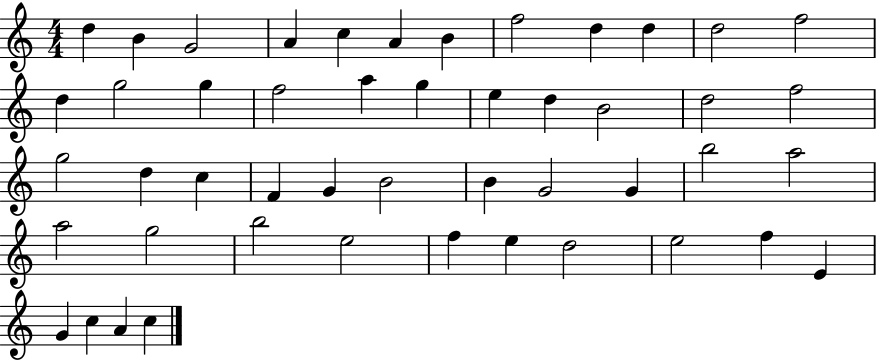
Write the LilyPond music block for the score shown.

{
  \clef treble
  \numericTimeSignature
  \time 4/4
  \key c \major
  d''4 b'4 g'2 | a'4 c''4 a'4 b'4 | f''2 d''4 d''4 | d''2 f''2 | \break d''4 g''2 g''4 | f''2 a''4 g''4 | e''4 d''4 b'2 | d''2 f''2 | \break g''2 d''4 c''4 | f'4 g'4 b'2 | b'4 g'2 g'4 | b''2 a''2 | \break a''2 g''2 | b''2 e''2 | f''4 e''4 d''2 | e''2 f''4 e'4 | \break g'4 c''4 a'4 c''4 | \bar "|."
}